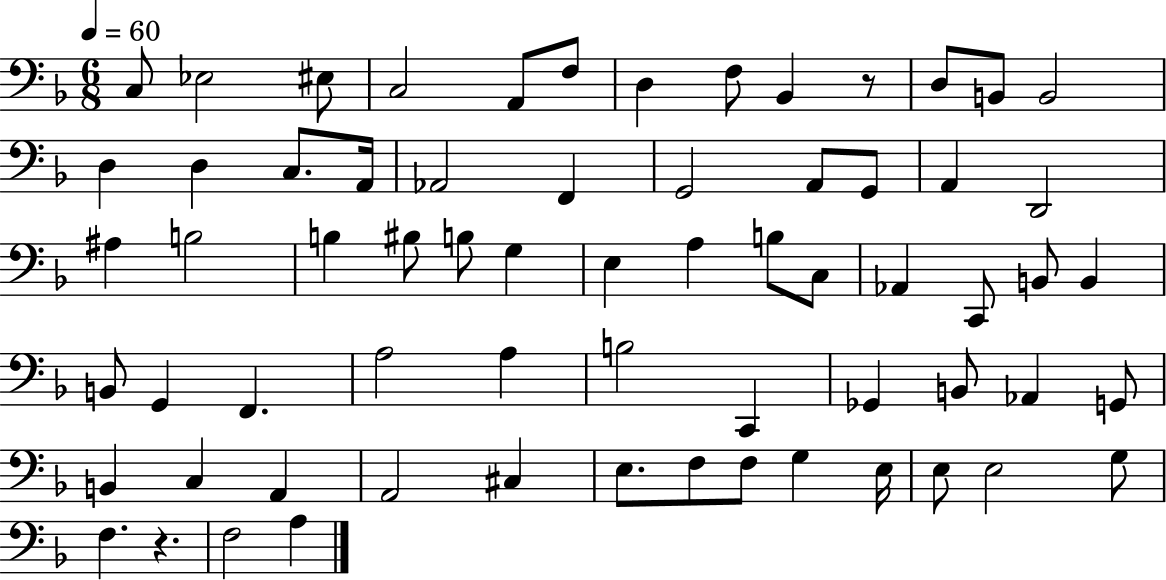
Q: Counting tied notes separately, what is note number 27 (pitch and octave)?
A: B#3